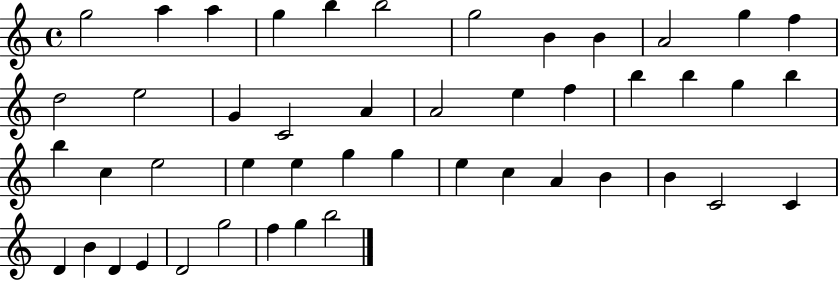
G5/h A5/q A5/q G5/q B5/q B5/h G5/h B4/q B4/q A4/h G5/q F5/q D5/h E5/h G4/q C4/h A4/q A4/h E5/q F5/q B5/q B5/q G5/q B5/q B5/q C5/q E5/h E5/q E5/q G5/q G5/q E5/q C5/q A4/q B4/q B4/q C4/h C4/q D4/q B4/q D4/q E4/q D4/h G5/h F5/q G5/q B5/h